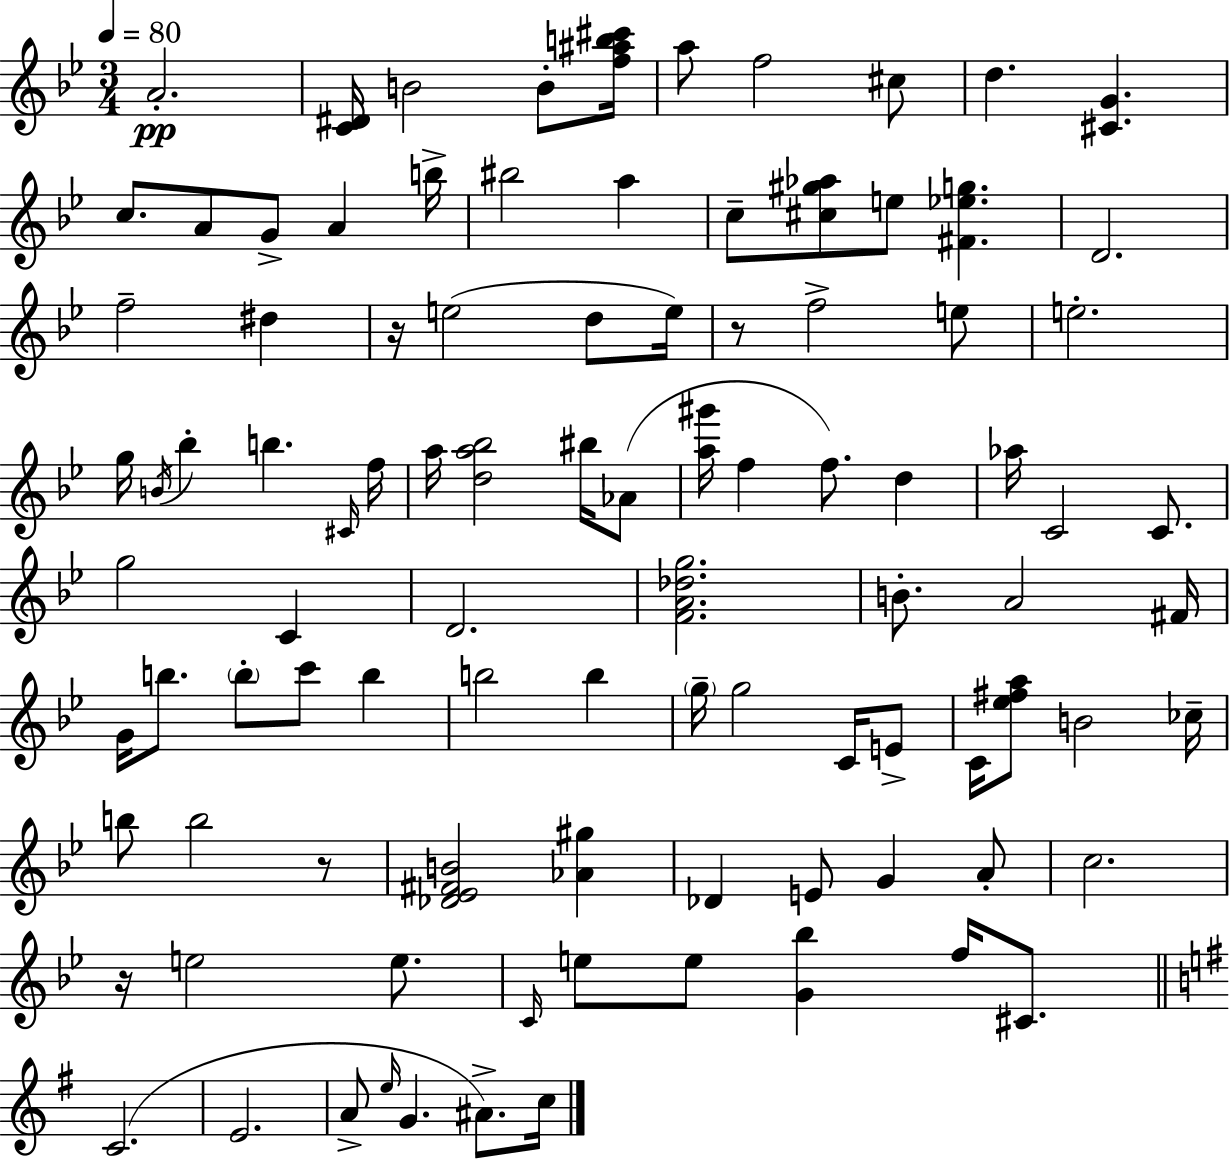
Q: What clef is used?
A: treble